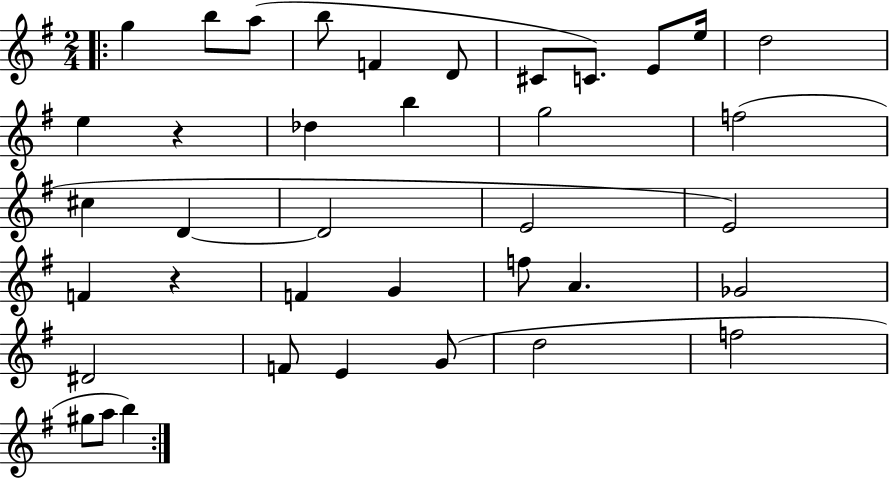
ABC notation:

X:1
T:
M:2/4
L:1/8
K:G
|: g2 b (a | b =F2 D | ^C =C3/2) E e/2 | d4 |
e2 z2 | _d2 b2 | g4 | (=f4 |
^c2 D2- | D4 | E4 | E4) |
=F2 z2 | =F2 G2 | =f A3 | _G4 |
^D4 | =F E2 (G | d4 | =f4 |
^g a b2) :|